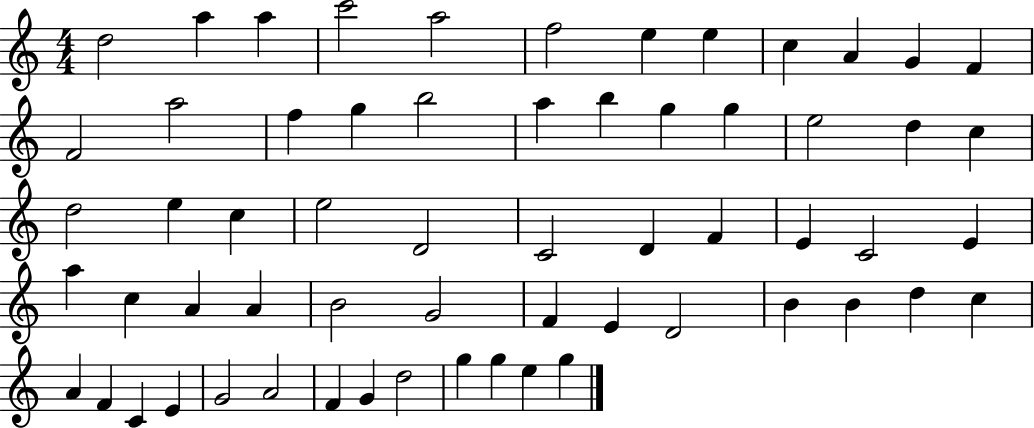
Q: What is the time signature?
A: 4/4